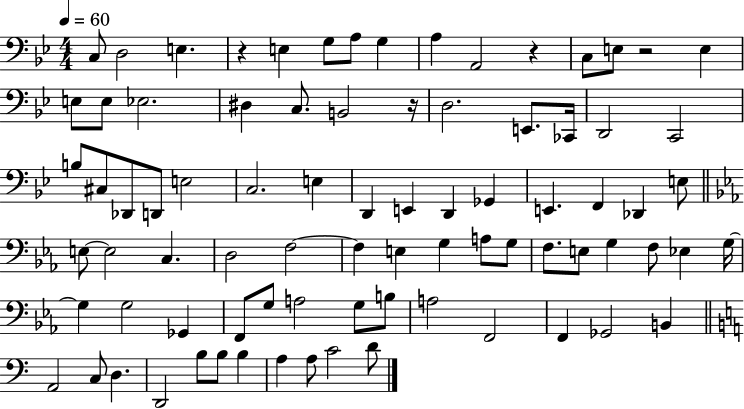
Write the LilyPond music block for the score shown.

{
  \clef bass
  \numericTimeSignature
  \time 4/4
  \key bes \major
  \tempo 4 = 60
  c8 d2 e4. | r4 e4 g8 a8 g4 | a4 a,2 r4 | c8 e8 r2 e4 | \break e8 e8 ees2. | dis4 c8. b,2 r16 | d2. e,8. ces,16 | d,2 c,2 | \break b8 cis8 des,8 d,8 e2 | c2. e4 | d,4 e,4 d,4 ges,4 | e,4. f,4 des,4 e8 | \break \bar "||" \break \key ees \major e8~ e2 c4. | d2 f2~ | f4 e4 g4 a8 g8 | f8. e8 g4 f8 ees4 g16~ | \break g4 g2 ges,4 | f,8 g8 a2 g8 b8 | a2 f,2 | f,4 ges,2 b,4 | \break \bar "||" \break \key c \major a,2 c8 d4. | d,2 b8 b8 b4 | a4 a8 c'2 d'8 | \bar "|."
}